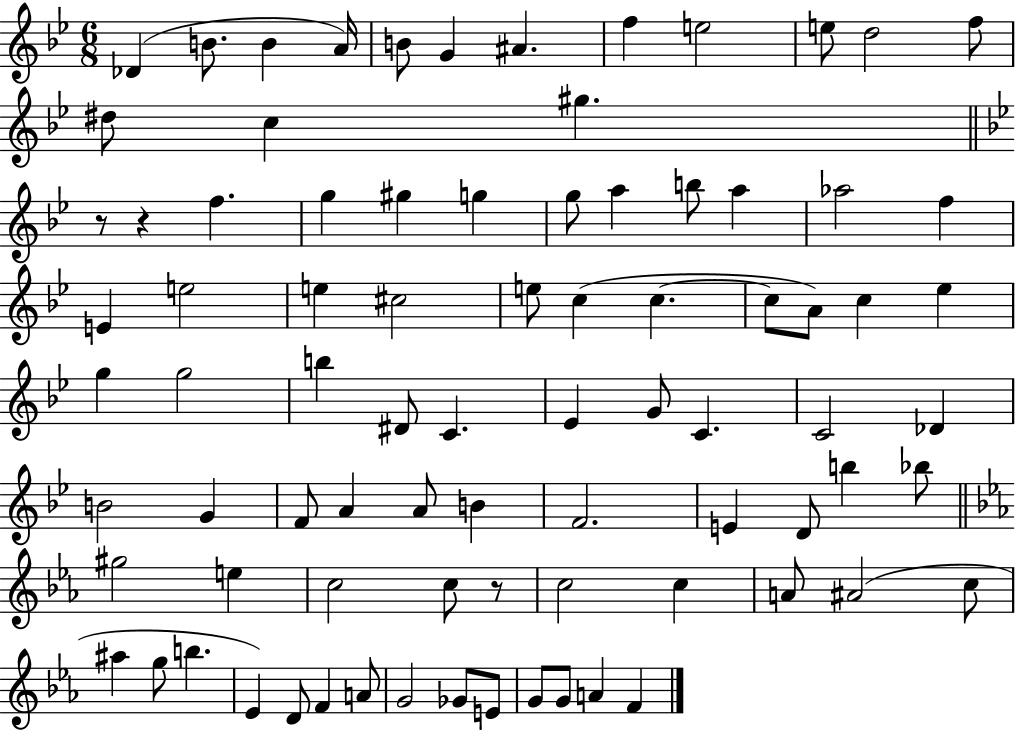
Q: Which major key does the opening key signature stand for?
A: Bb major